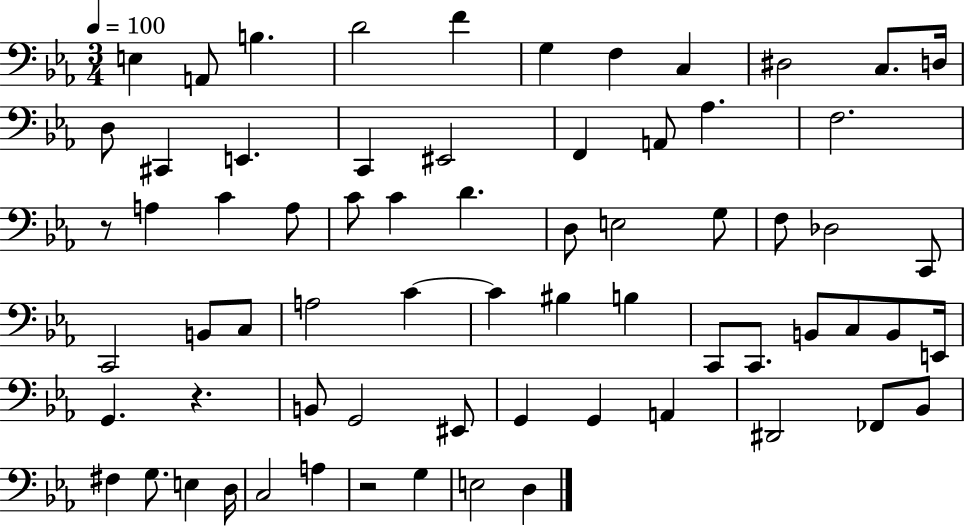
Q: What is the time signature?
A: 3/4